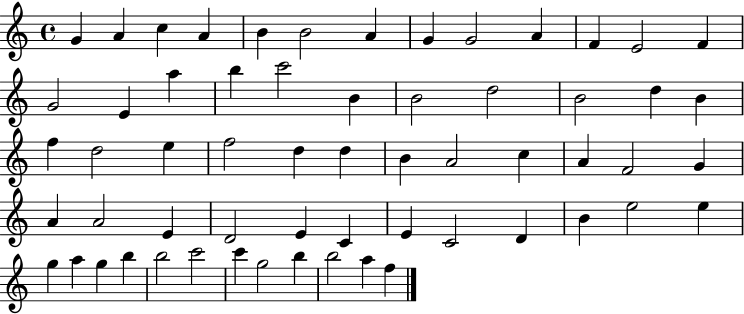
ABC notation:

X:1
T:
M:C
L:1/8
K:C
G2 A2 c2 A2 | B2 B4 A2 | G2 G4 A2 | F2 E4 F2 |
G4 E2 a2 | b2 c'4 B2 | B4 d4 | B4 d2 B2 |
f2 d4 e2 | f4 d2 d2 | B2 A4 c2 | A2 F4 G2 |
A2 A4 E2 | D4 E2 C2 | E2 C4 D2 | B2 e4 e2 |
g2 a2 g2 b2 | b4 c'4 | c'2 g4 b2 | b4 a2 f2 |]